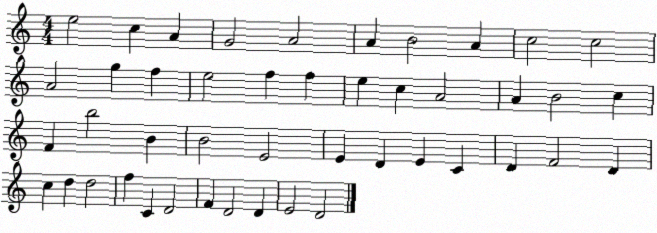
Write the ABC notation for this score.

X:1
T:
M:4/4
L:1/8
K:C
e4 c2 A2 | G4 A4 | A2 B4 A2 | c4 c4 |
A4 g2 f2 | e4 f2 f2 | e2 c2 A4 | A2 B4 c2 |
F2 b4 B2 | B4 E4 | E2 D2 E2 C2 | D2 F4 D2 |
c2 d2 d4 | f2 C2 D4 | F2 D4 D2 | E4 D4 |]